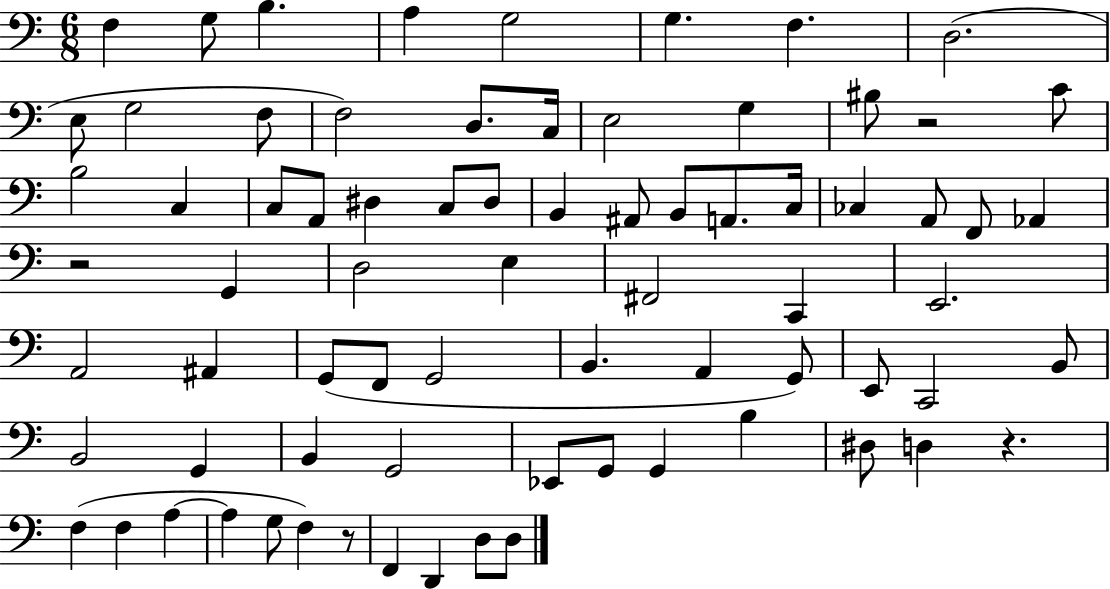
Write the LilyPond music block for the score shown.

{
  \clef bass
  \numericTimeSignature
  \time 6/8
  \key c \major
  f4 g8 b4. | a4 g2 | g4. f4. | d2.( | \break e8 g2 f8 | f2) d8. c16 | e2 g4 | bis8 r2 c'8 | \break b2 c4 | c8 a,8 dis4 c8 dis8 | b,4 ais,8 b,8 a,8. c16 | ces4 a,8 f,8 aes,4 | \break r2 g,4 | d2 e4 | fis,2 c,4 | e,2. | \break a,2 ais,4 | g,8( f,8 g,2 | b,4. a,4 g,8) | e,8 c,2 b,8 | \break b,2 g,4 | b,4 g,2 | ees,8 g,8 g,4 b4 | dis8 d4 r4. | \break f4( f4 a4~ | a4 g8 f4) r8 | f,4 d,4 d8 d8 | \bar "|."
}